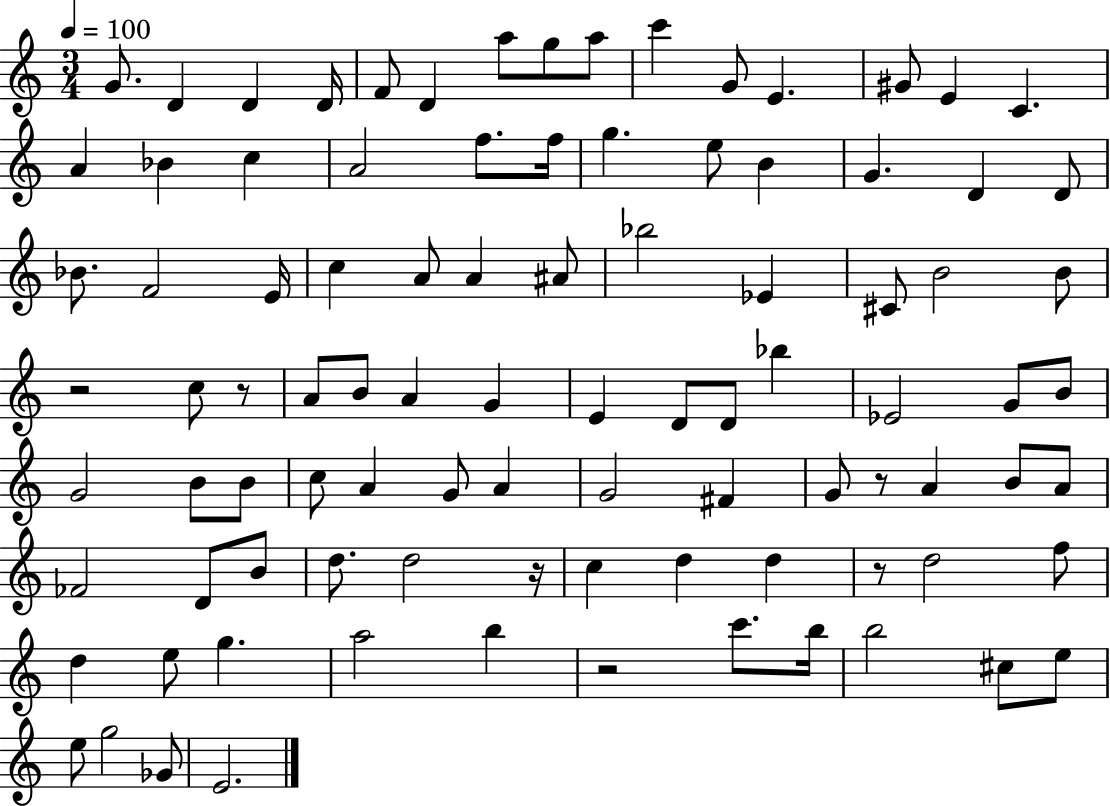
X:1
T:
M:3/4
L:1/8
Q:1/4=100
K:C
G3/2 D2 D2 D/2 | F D2 a g a | c'2 G E3 | ^G E2 C3 |
A2 _B2 c2 | A4 f3/2 f/2 | g3 e B2 | G3 D2 D |
_B3/2 F4 E/2 | c2 A A2 ^A | _b4 _E2 | ^C B4 B |
z4 c z | A B A2 G2 | E2 D D _b2 | _E4 G B |
G4 B B | c A2 G A2 | G4 ^F2 | G z A2 B A |
_F4 D B | d3/2 d4 z/2 | c2 d2 d2 | z d4 f |
d2 e g3 | a4 b2 | z4 c'3/2 b/2 | b4 ^c e |
e g4 _G | E6 |]